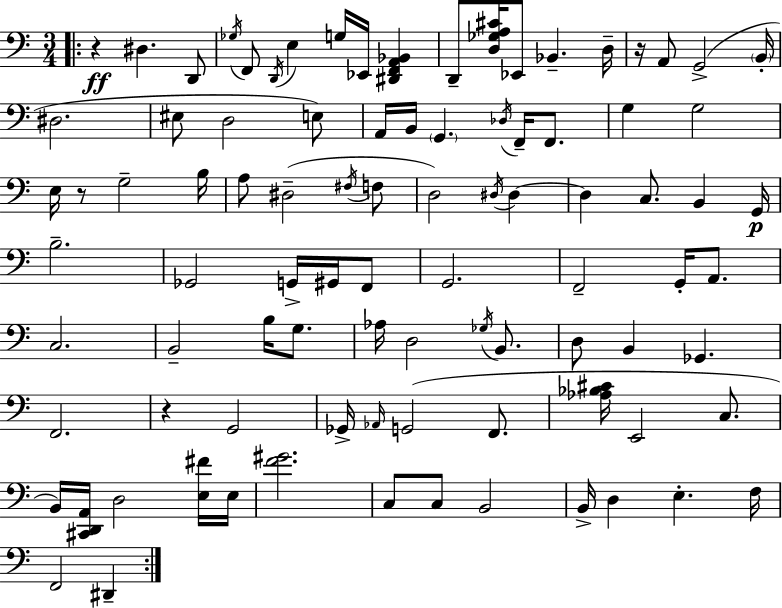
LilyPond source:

{
  \clef bass
  \numericTimeSignature
  \time 3/4
  \key c \major
  \repeat volta 2 { \bar ".|:" r4\ff dis4. d,8 | \acciaccatura { ges16 } f,8 \acciaccatura { d,16 } e4 g16 ees,16 <dis, f, a, bes,>4 | d,8-- <d ges a cis'>16 ees,8 bes,4.-- d16-- | r16 a,8 g,2->( \parenthesize b,16-. | \break dis2. | eis8 d2 e8) | a,16 b,16 \parenthesize g,4. \acciaccatura { des16 } f,16-- f,8. | g4 g2 | \break e16 r8 g2-- b16 | a8 dis2--( \acciaccatura { fis16 } f8 | d2) \acciaccatura { dis16 } dis4~ | dis4 c8. b,4 g,16\p | \break b2.-- | ges,2 g,16-> gis,16 f,8 | g,2. | f,2-- g,16-. a,8. | \break c2. | b,2-- b16 g8. | aes16 d2 \acciaccatura { ges16 } b,8. | d8 b,4 ges,4. | \break f,2. | r4 g,2 | ges,16-> \grace { aes,16 } g,2( f,8. | <aes bes cis'>16 e,2 c8. | \break b,16) <cis, d, a,>16 d2 <e fis'>16 e16 | <f' gis'>2. | c8 c8 b,2 | b,16-> d4 e4.-. f16 | \break f,2 dis,4-- | }
}